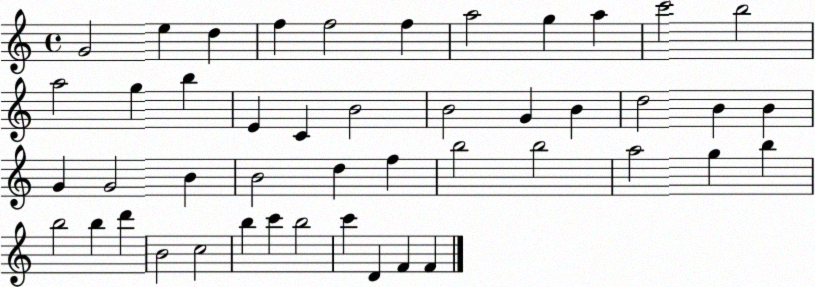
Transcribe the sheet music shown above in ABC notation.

X:1
T:
M:C
L:1/8
K:C
G4 e2 d2 | f2 f4 f2 | a4 g2 a2 | c'4 b4 |
a4 g2 b2 | E2 C2 B4 | B4 G2 B2 | d4 B2 B2 |
G2 G4 B2 | B4 d2 f2 | b4 b4 | a4 g2 b2 |
b4 b2 d'2 | B4 c4 | b2 c'2 b4 | c'2 D2 F2 F2 |]